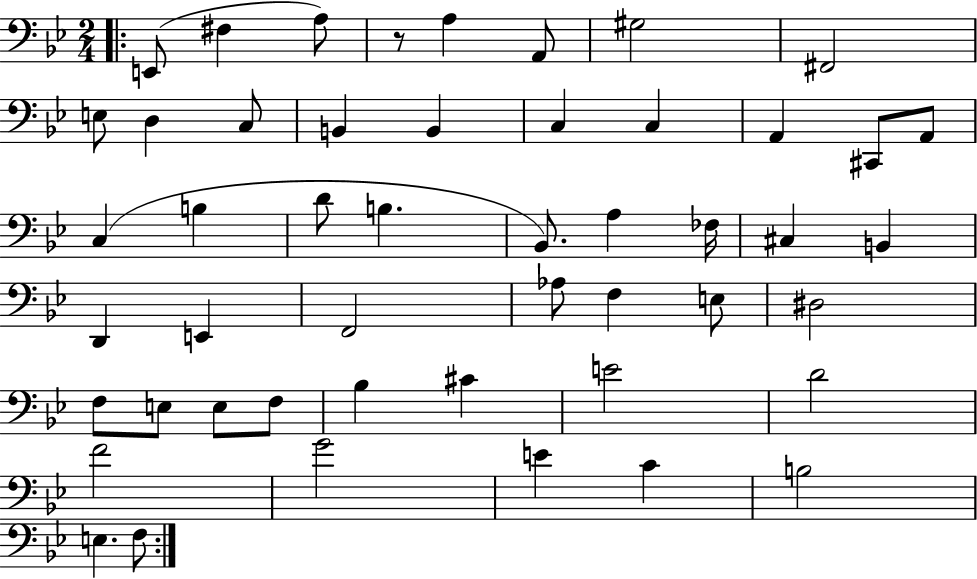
{
  \clef bass
  \numericTimeSignature
  \time 2/4
  \key bes \major
  \repeat volta 2 { \bar ".|:" e,8( fis4 a8) | r8 a4 a,8 | gis2 | fis,2 | \break e8 d4 c8 | b,4 b,4 | c4 c4 | a,4 cis,8 a,8 | \break c4( b4 | d'8 b4. | bes,8.) a4 fes16 | cis4 b,4 | \break d,4 e,4 | f,2 | aes8 f4 e8 | dis2 | \break f8 e8 e8 f8 | bes4 cis'4 | e'2 | d'2 | \break f'2 | g'2 | e'4 c'4 | b2 | \break e4. f8 | }
}